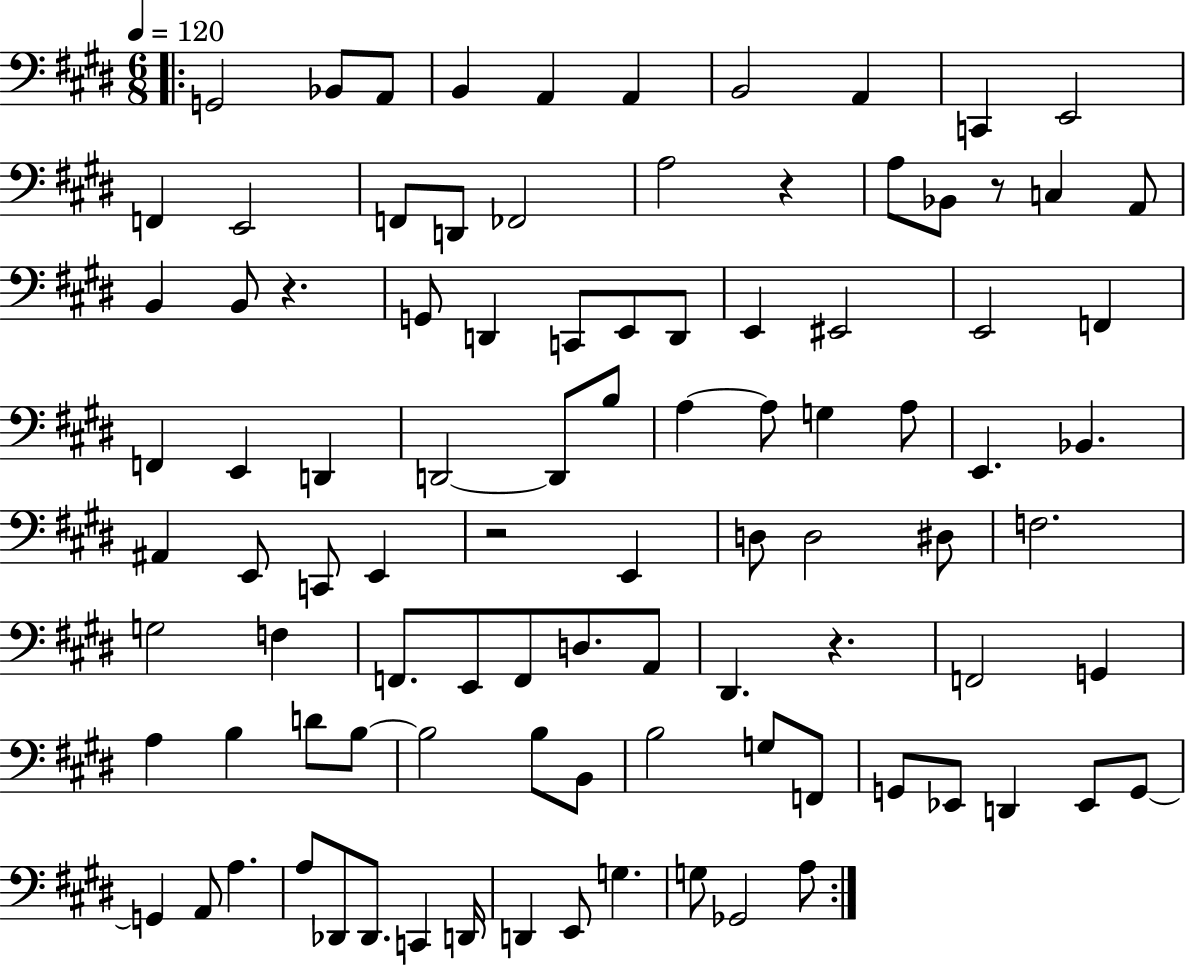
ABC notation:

X:1
T:
M:6/8
L:1/8
Q:1/4=120
K:E clef=bass
|: =G,,4 _B,, A,, | B,,2 A,,2 A,,2 | B,,4 A,,2 | =C,,2 E,,4 |
=F,,2 E,,4 | =F,, =D,, _F,,4 | A,4 z2 | A, _B,, z =C,2 A,, |
B,,2 B,, z3 | =G,, =D,,2 =C,, E,, =D,, | E,,2 ^E,,4 | E,,4 =F,,2 |
=F,,2 E,,2 =D,,2 | =D,,4- =D,, B, | A,2- A, =G,2 A, | E,,3 _B,,3 |
^A,,2 E,, =C,, E,,2 | z4 E,,2 | =D, =D,4 ^D, | =F,6 |
=G,4 =F,2 | =F,,3/2 E,, =F,, =D,3/2 A,, | D,,3 z3 | =F,,4 =G,,2 |
A,2 B,2 =D B,- | B,4 B, B,, | B,4 =G, =F,, | =G,, _E,, =D,,2 _E,, =G,,- |
=G,,2 A,, A,3 | A, _D,, _D,,3/2 =C,,2 =D,,/2 | =D,,2 E,, =G,3 | =G, _G,,4 A, :|